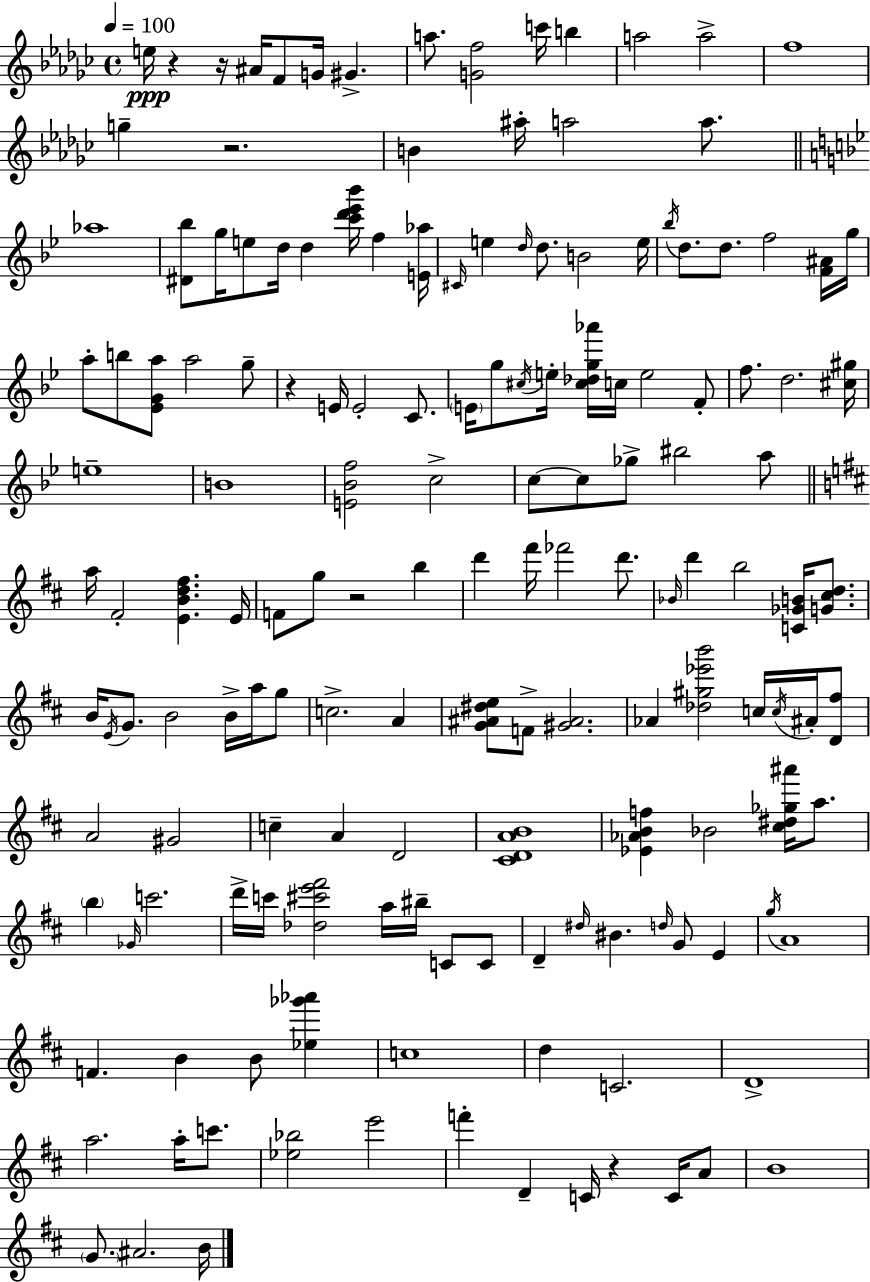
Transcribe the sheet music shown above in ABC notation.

X:1
T:
M:C
L:1/8
Q:1/4=100
K:Ebm
!ppp!=e/2 z2 z/2 ^A/2 F =G/2 !accent!^G3 | =a3/2 [=Gf]4 =c'/2 =b2 | =a4 !accent!=a4 | f8 |
!tenuto!=g2 z6 | =B2 .^a/2 =a4 =a3/2 ||
K:Bb
_a8 | [^Db] g/2 =e =d/2 =d2 [c'=d'_e'b']/2 f2 [=E_a]/2 | {^C/2} =e2 {d/2} d3/2 =B4 =e/2 | {/b/2} d3/2 d3/2 f4 [F^A]/2 g/2 |
.a =b [EGa] a4 !tenuto!g | z2 =E/2 .=E4 C3/2 | =E/2 g {/^c/2} .=e/2 [^c_dg_a']/2 =c/2 =e4 .F | f3/2 d6 [^c^g]/2 |
!tenuto!=e8 | =B8 | [=EBf]4 !accent!c4 | c- c !accent!_g ^b4 a ||
K:D
a/2 .F4 [EBdf]3 E/2 | =F g z4 b2 | d'2 f'/2 _f'4 d'3/2 | {_B/2} d'2 =b4 [=C_G=B]/2 [=G^cd]3/2 |
B/2 {/E/2} G3/2 B4 !accent!B/2 a/2 g | !accent!=c6 A2 | [G^A^de] !accent!=F [^G^A]6 | _A2 [_d^g_e'b']4 =c/2 {/=c/2} .^A/2 [=Df] |
A4 ^G4 | !tenuto!=c2 A2 D4 | [CDAB]8 | [_E_AB=f]2 _B4 [c^d_g^a']/2 =a3/2 |
b2 {_G/2} =c'6 | !accent!d'/2 =c'/2 [_d^c'e'f']4 a/2 !tenuto!^b/2 =C =C | !tenuto!D2 {^d/2} ^B3 {=d/2} G E2 | {/g/2} A8 |
=F3 B2 B [_e_g'_a']2 | =c8 | d2 =C6 | !accent!D8 |
a6 .a/2 =c'3/2 | [_e_b]4 =e'4 | .=f'2 !tenuto!D2 =C/2 z2 =C/2 A | B8 |
G3/2 ^A6 B/2 |]